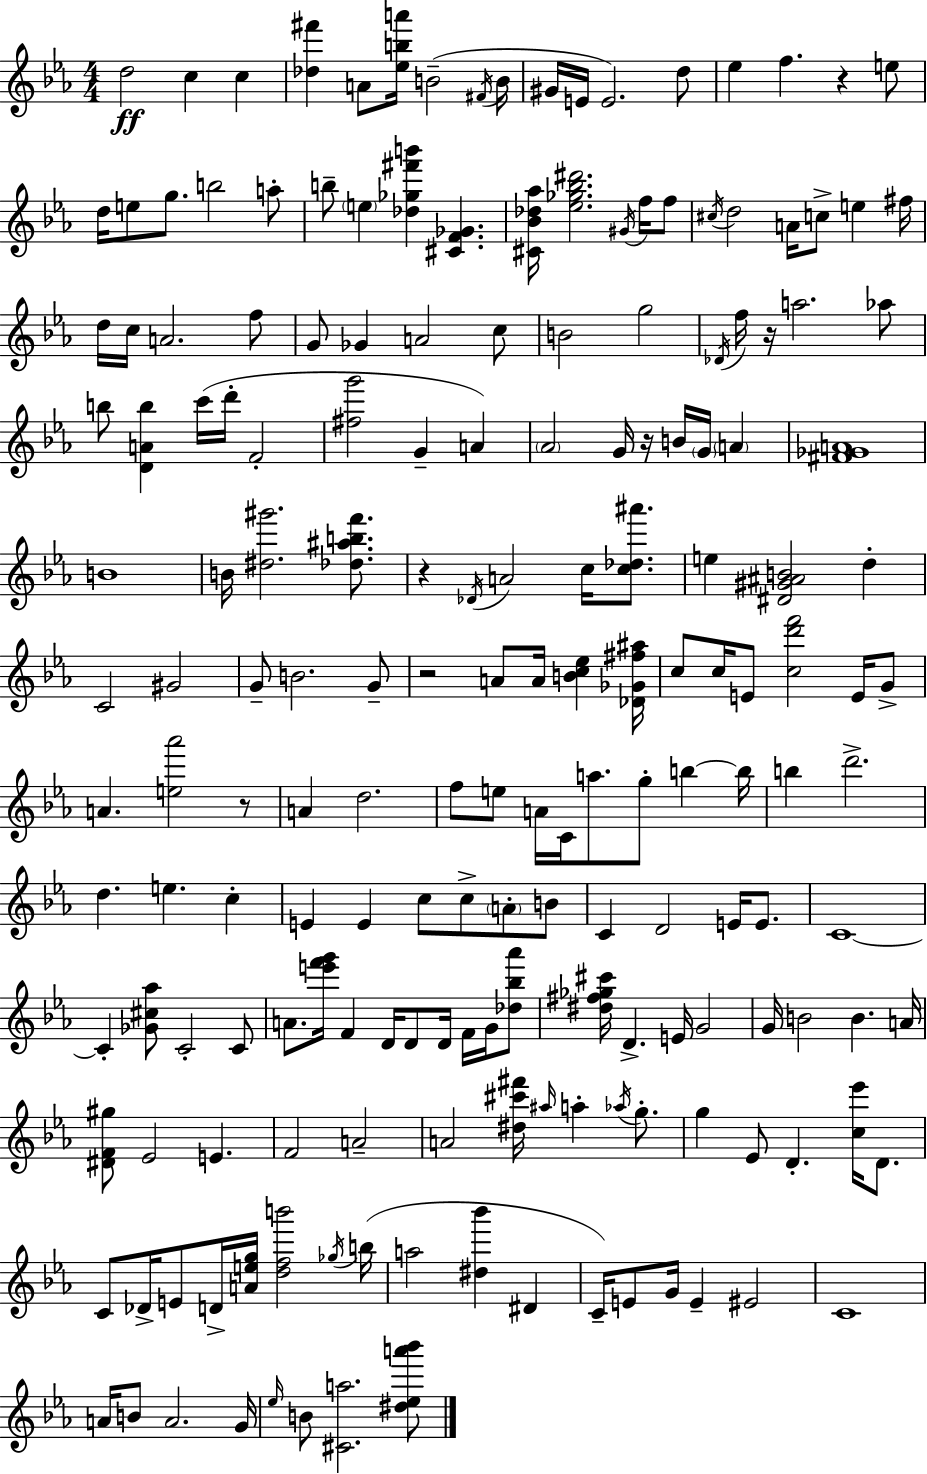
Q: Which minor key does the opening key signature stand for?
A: C minor